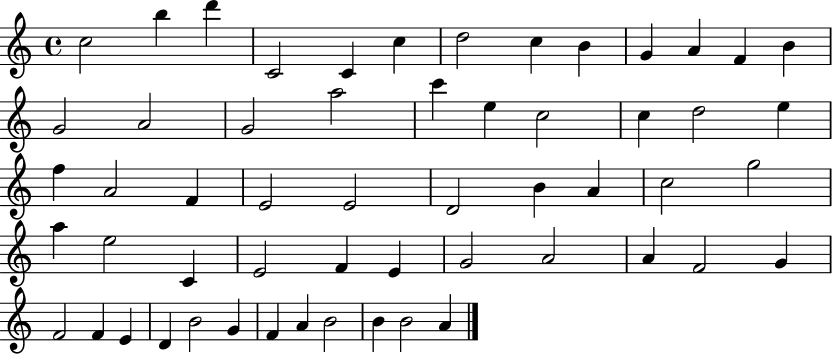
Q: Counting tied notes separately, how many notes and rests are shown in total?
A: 56